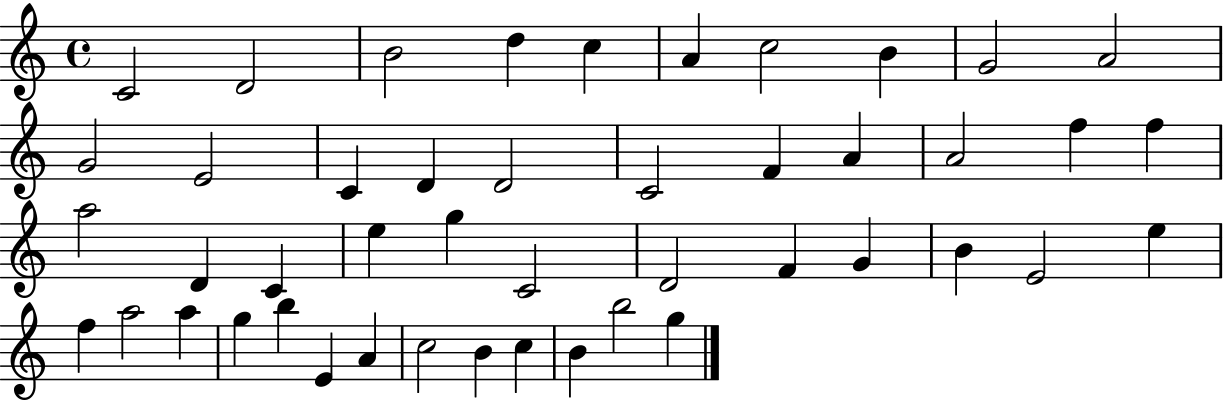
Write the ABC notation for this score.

X:1
T:
M:C
L:1/8
K:C
C4 D4 | B4 d2 c2 | A2 c4 B2 | G4 A4 |
G4 E4 | C2 D2 D4 | C4 F2 A2 | A4 f2 f2 |
a4 D2 C2 | e2 g2 C4 | D4 F2 G2 | B2 E4 e2 |
f2 a4 a2 | g2 b2 E2 A2 | c4 B2 c2 | B2 b4 g2 |]